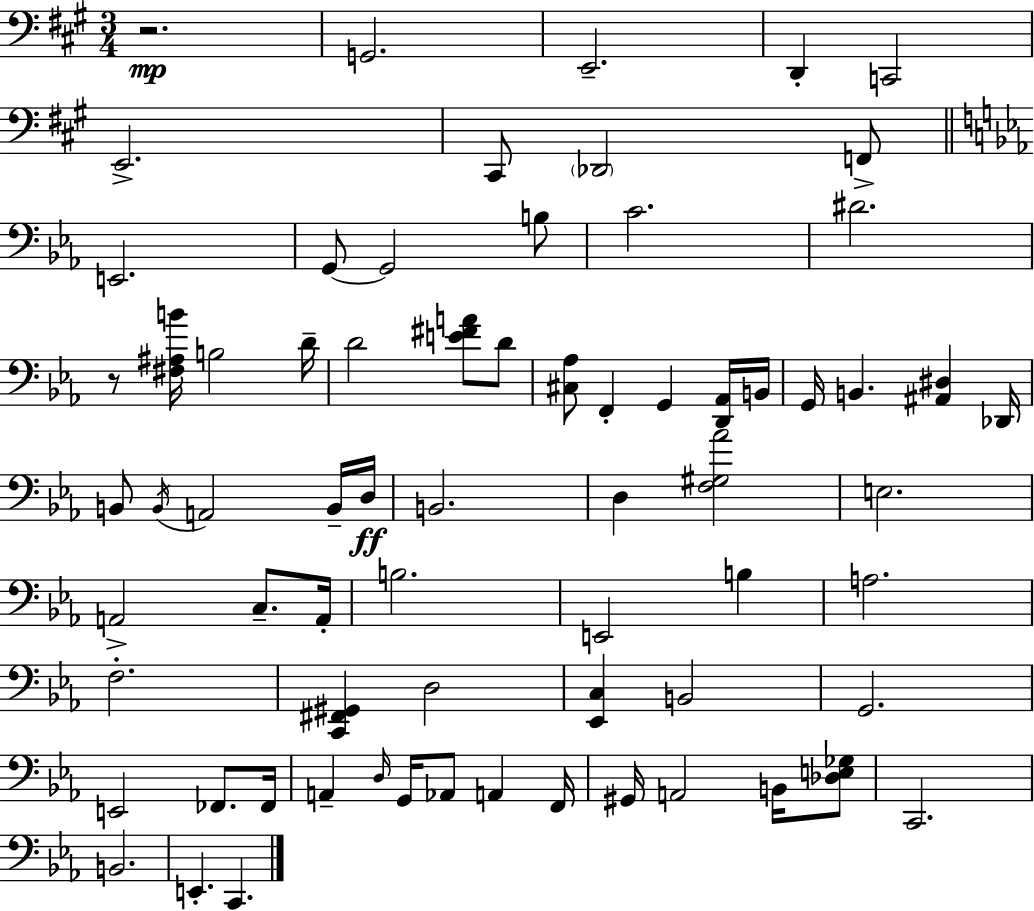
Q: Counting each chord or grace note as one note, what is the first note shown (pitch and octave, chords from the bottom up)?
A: G2